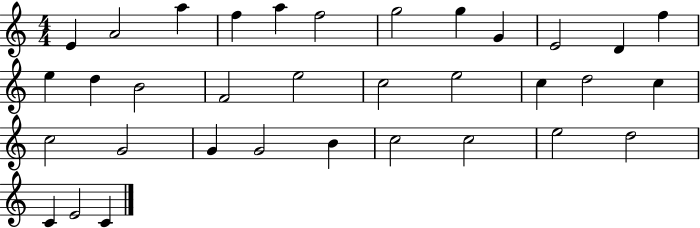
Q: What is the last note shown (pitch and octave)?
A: C4